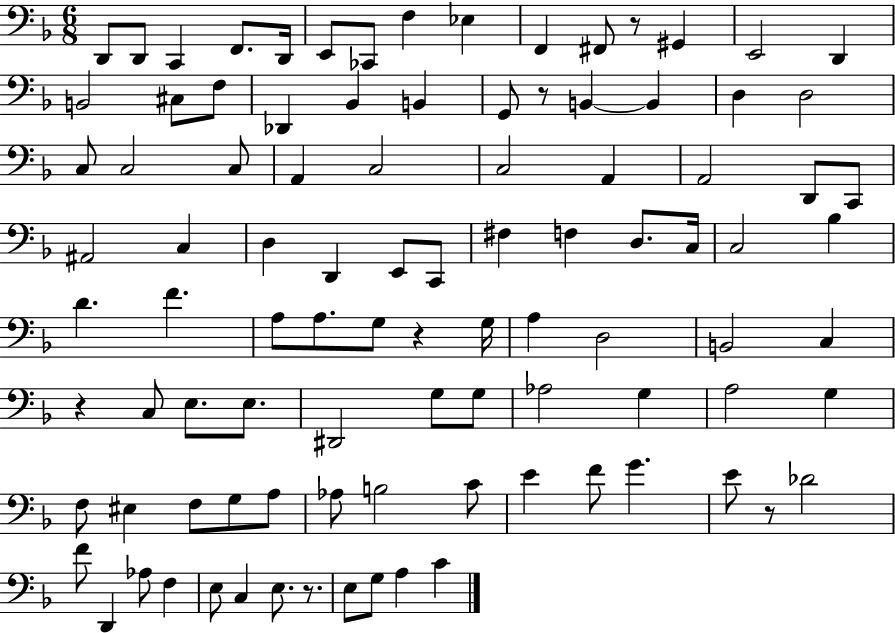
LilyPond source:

{
  \clef bass
  \numericTimeSignature
  \time 6/8
  \key f \major
  d,8 d,8 c,4 f,8. d,16 | e,8 ces,8 f4 ees4 | f,4 fis,8 r8 gis,4 | e,2 d,4 | \break b,2 cis8 f8 | des,4 bes,4 b,4 | g,8 r8 b,4~ b,4 | d4 d2 | \break c8 c2 c8 | a,4 c2 | c2 a,4 | a,2 d,8 c,8 | \break ais,2 c4 | d4 d,4 e,8 c,8 | fis4 f4 d8. c16 | c2 bes4 | \break d'4. f'4. | a8 a8. g8 r4 g16 | a4 d2 | b,2 c4 | \break r4 c8 e8. e8. | dis,2 g8 g8 | aes2 g4 | a2 g4 | \break f8 eis4 f8 g8 a8 | aes8 b2 c'8 | e'4 f'8 g'4. | e'8 r8 des'2 | \break f'8 d,4 aes8 f4 | e8 c4 e8. r8. | e8 g8 a4 c'4 | \bar "|."
}